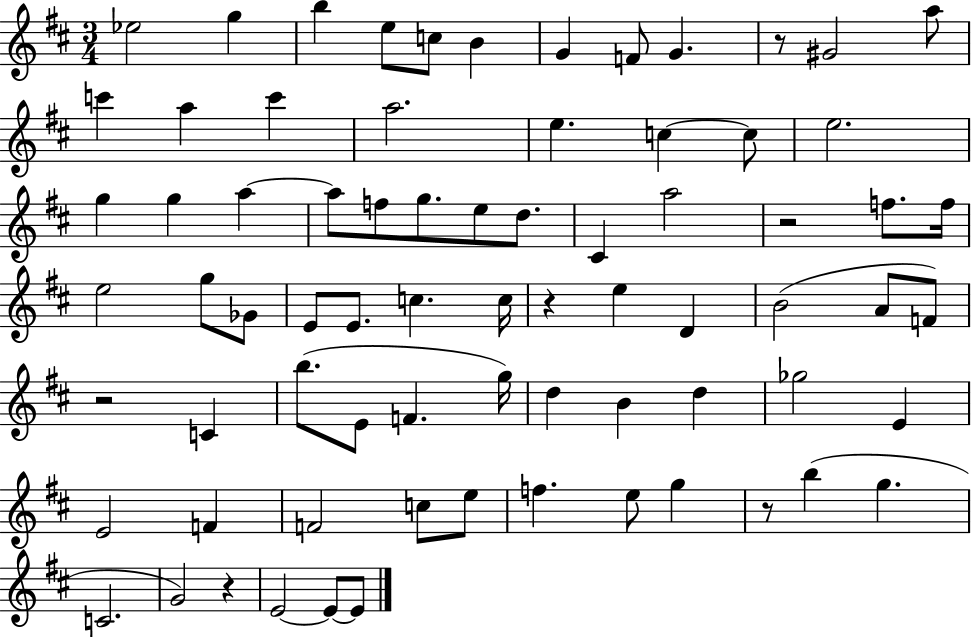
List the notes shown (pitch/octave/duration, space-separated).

Eb5/h G5/q B5/q E5/e C5/e B4/q G4/q F4/e G4/q. R/e G#4/h A5/e C6/q A5/q C6/q A5/h. E5/q. C5/q C5/e E5/h. G5/q G5/q A5/q A5/e F5/e G5/e. E5/e D5/e. C#4/q A5/h R/h F5/e. F5/s E5/h G5/e Gb4/e E4/e E4/e. C5/q. C5/s R/q E5/q D4/q B4/h A4/e F4/e R/h C4/q B5/e. E4/e F4/q. G5/s D5/q B4/q D5/q Gb5/h E4/q E4/h F4/q F4/h C5/e E5/e F5/q. E5/e G5/q R/e B5/q G5/q. C4/h. G4/h R/q E4/h E4/e E4/e